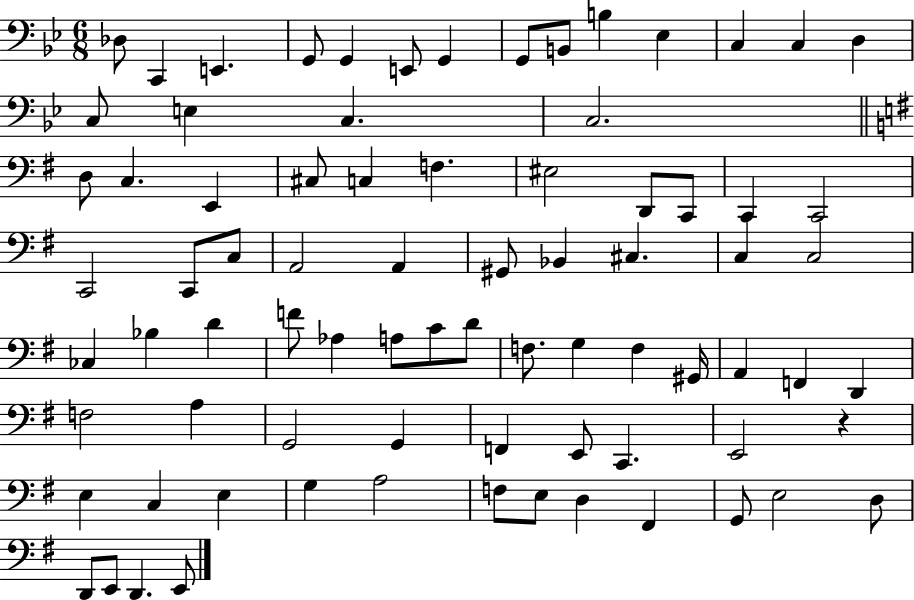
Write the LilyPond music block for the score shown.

{
  \clef bass
  \numericTimeSignature
  \time 6/8
  \key bes \major
  des8 c,4 e,4. | g,8 g,4 e,8 g,4 | g,8 b,8 b4 ees4 | c4 c4 d4 | \break c8 e4 c4. | c2. | \bar "||" \break \key e \minor d8 c4. e,4 | cis8 c4 f4. | eis2 d,8 c,8 | c,4 c,2 | \break c,2 c,8 c8 | a,2 a,4 | gis,8 bes,4 cis4. | c4 c2 | \break ces4 bes4 d'4 | f'8 aes4 a8 c'8 d'8 | f8. g4 f4 gis,16 | a,4 f,4 d,4 | \break f2 a4 | g,2 g,4 | f,4 e,8 c,4. | e,2 r4 | \break e4 c4 e4 | g4 a2 | f8 e8 d4 fis,4 | g,8 e2 d8 | \break d,8 e,8 d,4. e,8 | \bar "|."
}